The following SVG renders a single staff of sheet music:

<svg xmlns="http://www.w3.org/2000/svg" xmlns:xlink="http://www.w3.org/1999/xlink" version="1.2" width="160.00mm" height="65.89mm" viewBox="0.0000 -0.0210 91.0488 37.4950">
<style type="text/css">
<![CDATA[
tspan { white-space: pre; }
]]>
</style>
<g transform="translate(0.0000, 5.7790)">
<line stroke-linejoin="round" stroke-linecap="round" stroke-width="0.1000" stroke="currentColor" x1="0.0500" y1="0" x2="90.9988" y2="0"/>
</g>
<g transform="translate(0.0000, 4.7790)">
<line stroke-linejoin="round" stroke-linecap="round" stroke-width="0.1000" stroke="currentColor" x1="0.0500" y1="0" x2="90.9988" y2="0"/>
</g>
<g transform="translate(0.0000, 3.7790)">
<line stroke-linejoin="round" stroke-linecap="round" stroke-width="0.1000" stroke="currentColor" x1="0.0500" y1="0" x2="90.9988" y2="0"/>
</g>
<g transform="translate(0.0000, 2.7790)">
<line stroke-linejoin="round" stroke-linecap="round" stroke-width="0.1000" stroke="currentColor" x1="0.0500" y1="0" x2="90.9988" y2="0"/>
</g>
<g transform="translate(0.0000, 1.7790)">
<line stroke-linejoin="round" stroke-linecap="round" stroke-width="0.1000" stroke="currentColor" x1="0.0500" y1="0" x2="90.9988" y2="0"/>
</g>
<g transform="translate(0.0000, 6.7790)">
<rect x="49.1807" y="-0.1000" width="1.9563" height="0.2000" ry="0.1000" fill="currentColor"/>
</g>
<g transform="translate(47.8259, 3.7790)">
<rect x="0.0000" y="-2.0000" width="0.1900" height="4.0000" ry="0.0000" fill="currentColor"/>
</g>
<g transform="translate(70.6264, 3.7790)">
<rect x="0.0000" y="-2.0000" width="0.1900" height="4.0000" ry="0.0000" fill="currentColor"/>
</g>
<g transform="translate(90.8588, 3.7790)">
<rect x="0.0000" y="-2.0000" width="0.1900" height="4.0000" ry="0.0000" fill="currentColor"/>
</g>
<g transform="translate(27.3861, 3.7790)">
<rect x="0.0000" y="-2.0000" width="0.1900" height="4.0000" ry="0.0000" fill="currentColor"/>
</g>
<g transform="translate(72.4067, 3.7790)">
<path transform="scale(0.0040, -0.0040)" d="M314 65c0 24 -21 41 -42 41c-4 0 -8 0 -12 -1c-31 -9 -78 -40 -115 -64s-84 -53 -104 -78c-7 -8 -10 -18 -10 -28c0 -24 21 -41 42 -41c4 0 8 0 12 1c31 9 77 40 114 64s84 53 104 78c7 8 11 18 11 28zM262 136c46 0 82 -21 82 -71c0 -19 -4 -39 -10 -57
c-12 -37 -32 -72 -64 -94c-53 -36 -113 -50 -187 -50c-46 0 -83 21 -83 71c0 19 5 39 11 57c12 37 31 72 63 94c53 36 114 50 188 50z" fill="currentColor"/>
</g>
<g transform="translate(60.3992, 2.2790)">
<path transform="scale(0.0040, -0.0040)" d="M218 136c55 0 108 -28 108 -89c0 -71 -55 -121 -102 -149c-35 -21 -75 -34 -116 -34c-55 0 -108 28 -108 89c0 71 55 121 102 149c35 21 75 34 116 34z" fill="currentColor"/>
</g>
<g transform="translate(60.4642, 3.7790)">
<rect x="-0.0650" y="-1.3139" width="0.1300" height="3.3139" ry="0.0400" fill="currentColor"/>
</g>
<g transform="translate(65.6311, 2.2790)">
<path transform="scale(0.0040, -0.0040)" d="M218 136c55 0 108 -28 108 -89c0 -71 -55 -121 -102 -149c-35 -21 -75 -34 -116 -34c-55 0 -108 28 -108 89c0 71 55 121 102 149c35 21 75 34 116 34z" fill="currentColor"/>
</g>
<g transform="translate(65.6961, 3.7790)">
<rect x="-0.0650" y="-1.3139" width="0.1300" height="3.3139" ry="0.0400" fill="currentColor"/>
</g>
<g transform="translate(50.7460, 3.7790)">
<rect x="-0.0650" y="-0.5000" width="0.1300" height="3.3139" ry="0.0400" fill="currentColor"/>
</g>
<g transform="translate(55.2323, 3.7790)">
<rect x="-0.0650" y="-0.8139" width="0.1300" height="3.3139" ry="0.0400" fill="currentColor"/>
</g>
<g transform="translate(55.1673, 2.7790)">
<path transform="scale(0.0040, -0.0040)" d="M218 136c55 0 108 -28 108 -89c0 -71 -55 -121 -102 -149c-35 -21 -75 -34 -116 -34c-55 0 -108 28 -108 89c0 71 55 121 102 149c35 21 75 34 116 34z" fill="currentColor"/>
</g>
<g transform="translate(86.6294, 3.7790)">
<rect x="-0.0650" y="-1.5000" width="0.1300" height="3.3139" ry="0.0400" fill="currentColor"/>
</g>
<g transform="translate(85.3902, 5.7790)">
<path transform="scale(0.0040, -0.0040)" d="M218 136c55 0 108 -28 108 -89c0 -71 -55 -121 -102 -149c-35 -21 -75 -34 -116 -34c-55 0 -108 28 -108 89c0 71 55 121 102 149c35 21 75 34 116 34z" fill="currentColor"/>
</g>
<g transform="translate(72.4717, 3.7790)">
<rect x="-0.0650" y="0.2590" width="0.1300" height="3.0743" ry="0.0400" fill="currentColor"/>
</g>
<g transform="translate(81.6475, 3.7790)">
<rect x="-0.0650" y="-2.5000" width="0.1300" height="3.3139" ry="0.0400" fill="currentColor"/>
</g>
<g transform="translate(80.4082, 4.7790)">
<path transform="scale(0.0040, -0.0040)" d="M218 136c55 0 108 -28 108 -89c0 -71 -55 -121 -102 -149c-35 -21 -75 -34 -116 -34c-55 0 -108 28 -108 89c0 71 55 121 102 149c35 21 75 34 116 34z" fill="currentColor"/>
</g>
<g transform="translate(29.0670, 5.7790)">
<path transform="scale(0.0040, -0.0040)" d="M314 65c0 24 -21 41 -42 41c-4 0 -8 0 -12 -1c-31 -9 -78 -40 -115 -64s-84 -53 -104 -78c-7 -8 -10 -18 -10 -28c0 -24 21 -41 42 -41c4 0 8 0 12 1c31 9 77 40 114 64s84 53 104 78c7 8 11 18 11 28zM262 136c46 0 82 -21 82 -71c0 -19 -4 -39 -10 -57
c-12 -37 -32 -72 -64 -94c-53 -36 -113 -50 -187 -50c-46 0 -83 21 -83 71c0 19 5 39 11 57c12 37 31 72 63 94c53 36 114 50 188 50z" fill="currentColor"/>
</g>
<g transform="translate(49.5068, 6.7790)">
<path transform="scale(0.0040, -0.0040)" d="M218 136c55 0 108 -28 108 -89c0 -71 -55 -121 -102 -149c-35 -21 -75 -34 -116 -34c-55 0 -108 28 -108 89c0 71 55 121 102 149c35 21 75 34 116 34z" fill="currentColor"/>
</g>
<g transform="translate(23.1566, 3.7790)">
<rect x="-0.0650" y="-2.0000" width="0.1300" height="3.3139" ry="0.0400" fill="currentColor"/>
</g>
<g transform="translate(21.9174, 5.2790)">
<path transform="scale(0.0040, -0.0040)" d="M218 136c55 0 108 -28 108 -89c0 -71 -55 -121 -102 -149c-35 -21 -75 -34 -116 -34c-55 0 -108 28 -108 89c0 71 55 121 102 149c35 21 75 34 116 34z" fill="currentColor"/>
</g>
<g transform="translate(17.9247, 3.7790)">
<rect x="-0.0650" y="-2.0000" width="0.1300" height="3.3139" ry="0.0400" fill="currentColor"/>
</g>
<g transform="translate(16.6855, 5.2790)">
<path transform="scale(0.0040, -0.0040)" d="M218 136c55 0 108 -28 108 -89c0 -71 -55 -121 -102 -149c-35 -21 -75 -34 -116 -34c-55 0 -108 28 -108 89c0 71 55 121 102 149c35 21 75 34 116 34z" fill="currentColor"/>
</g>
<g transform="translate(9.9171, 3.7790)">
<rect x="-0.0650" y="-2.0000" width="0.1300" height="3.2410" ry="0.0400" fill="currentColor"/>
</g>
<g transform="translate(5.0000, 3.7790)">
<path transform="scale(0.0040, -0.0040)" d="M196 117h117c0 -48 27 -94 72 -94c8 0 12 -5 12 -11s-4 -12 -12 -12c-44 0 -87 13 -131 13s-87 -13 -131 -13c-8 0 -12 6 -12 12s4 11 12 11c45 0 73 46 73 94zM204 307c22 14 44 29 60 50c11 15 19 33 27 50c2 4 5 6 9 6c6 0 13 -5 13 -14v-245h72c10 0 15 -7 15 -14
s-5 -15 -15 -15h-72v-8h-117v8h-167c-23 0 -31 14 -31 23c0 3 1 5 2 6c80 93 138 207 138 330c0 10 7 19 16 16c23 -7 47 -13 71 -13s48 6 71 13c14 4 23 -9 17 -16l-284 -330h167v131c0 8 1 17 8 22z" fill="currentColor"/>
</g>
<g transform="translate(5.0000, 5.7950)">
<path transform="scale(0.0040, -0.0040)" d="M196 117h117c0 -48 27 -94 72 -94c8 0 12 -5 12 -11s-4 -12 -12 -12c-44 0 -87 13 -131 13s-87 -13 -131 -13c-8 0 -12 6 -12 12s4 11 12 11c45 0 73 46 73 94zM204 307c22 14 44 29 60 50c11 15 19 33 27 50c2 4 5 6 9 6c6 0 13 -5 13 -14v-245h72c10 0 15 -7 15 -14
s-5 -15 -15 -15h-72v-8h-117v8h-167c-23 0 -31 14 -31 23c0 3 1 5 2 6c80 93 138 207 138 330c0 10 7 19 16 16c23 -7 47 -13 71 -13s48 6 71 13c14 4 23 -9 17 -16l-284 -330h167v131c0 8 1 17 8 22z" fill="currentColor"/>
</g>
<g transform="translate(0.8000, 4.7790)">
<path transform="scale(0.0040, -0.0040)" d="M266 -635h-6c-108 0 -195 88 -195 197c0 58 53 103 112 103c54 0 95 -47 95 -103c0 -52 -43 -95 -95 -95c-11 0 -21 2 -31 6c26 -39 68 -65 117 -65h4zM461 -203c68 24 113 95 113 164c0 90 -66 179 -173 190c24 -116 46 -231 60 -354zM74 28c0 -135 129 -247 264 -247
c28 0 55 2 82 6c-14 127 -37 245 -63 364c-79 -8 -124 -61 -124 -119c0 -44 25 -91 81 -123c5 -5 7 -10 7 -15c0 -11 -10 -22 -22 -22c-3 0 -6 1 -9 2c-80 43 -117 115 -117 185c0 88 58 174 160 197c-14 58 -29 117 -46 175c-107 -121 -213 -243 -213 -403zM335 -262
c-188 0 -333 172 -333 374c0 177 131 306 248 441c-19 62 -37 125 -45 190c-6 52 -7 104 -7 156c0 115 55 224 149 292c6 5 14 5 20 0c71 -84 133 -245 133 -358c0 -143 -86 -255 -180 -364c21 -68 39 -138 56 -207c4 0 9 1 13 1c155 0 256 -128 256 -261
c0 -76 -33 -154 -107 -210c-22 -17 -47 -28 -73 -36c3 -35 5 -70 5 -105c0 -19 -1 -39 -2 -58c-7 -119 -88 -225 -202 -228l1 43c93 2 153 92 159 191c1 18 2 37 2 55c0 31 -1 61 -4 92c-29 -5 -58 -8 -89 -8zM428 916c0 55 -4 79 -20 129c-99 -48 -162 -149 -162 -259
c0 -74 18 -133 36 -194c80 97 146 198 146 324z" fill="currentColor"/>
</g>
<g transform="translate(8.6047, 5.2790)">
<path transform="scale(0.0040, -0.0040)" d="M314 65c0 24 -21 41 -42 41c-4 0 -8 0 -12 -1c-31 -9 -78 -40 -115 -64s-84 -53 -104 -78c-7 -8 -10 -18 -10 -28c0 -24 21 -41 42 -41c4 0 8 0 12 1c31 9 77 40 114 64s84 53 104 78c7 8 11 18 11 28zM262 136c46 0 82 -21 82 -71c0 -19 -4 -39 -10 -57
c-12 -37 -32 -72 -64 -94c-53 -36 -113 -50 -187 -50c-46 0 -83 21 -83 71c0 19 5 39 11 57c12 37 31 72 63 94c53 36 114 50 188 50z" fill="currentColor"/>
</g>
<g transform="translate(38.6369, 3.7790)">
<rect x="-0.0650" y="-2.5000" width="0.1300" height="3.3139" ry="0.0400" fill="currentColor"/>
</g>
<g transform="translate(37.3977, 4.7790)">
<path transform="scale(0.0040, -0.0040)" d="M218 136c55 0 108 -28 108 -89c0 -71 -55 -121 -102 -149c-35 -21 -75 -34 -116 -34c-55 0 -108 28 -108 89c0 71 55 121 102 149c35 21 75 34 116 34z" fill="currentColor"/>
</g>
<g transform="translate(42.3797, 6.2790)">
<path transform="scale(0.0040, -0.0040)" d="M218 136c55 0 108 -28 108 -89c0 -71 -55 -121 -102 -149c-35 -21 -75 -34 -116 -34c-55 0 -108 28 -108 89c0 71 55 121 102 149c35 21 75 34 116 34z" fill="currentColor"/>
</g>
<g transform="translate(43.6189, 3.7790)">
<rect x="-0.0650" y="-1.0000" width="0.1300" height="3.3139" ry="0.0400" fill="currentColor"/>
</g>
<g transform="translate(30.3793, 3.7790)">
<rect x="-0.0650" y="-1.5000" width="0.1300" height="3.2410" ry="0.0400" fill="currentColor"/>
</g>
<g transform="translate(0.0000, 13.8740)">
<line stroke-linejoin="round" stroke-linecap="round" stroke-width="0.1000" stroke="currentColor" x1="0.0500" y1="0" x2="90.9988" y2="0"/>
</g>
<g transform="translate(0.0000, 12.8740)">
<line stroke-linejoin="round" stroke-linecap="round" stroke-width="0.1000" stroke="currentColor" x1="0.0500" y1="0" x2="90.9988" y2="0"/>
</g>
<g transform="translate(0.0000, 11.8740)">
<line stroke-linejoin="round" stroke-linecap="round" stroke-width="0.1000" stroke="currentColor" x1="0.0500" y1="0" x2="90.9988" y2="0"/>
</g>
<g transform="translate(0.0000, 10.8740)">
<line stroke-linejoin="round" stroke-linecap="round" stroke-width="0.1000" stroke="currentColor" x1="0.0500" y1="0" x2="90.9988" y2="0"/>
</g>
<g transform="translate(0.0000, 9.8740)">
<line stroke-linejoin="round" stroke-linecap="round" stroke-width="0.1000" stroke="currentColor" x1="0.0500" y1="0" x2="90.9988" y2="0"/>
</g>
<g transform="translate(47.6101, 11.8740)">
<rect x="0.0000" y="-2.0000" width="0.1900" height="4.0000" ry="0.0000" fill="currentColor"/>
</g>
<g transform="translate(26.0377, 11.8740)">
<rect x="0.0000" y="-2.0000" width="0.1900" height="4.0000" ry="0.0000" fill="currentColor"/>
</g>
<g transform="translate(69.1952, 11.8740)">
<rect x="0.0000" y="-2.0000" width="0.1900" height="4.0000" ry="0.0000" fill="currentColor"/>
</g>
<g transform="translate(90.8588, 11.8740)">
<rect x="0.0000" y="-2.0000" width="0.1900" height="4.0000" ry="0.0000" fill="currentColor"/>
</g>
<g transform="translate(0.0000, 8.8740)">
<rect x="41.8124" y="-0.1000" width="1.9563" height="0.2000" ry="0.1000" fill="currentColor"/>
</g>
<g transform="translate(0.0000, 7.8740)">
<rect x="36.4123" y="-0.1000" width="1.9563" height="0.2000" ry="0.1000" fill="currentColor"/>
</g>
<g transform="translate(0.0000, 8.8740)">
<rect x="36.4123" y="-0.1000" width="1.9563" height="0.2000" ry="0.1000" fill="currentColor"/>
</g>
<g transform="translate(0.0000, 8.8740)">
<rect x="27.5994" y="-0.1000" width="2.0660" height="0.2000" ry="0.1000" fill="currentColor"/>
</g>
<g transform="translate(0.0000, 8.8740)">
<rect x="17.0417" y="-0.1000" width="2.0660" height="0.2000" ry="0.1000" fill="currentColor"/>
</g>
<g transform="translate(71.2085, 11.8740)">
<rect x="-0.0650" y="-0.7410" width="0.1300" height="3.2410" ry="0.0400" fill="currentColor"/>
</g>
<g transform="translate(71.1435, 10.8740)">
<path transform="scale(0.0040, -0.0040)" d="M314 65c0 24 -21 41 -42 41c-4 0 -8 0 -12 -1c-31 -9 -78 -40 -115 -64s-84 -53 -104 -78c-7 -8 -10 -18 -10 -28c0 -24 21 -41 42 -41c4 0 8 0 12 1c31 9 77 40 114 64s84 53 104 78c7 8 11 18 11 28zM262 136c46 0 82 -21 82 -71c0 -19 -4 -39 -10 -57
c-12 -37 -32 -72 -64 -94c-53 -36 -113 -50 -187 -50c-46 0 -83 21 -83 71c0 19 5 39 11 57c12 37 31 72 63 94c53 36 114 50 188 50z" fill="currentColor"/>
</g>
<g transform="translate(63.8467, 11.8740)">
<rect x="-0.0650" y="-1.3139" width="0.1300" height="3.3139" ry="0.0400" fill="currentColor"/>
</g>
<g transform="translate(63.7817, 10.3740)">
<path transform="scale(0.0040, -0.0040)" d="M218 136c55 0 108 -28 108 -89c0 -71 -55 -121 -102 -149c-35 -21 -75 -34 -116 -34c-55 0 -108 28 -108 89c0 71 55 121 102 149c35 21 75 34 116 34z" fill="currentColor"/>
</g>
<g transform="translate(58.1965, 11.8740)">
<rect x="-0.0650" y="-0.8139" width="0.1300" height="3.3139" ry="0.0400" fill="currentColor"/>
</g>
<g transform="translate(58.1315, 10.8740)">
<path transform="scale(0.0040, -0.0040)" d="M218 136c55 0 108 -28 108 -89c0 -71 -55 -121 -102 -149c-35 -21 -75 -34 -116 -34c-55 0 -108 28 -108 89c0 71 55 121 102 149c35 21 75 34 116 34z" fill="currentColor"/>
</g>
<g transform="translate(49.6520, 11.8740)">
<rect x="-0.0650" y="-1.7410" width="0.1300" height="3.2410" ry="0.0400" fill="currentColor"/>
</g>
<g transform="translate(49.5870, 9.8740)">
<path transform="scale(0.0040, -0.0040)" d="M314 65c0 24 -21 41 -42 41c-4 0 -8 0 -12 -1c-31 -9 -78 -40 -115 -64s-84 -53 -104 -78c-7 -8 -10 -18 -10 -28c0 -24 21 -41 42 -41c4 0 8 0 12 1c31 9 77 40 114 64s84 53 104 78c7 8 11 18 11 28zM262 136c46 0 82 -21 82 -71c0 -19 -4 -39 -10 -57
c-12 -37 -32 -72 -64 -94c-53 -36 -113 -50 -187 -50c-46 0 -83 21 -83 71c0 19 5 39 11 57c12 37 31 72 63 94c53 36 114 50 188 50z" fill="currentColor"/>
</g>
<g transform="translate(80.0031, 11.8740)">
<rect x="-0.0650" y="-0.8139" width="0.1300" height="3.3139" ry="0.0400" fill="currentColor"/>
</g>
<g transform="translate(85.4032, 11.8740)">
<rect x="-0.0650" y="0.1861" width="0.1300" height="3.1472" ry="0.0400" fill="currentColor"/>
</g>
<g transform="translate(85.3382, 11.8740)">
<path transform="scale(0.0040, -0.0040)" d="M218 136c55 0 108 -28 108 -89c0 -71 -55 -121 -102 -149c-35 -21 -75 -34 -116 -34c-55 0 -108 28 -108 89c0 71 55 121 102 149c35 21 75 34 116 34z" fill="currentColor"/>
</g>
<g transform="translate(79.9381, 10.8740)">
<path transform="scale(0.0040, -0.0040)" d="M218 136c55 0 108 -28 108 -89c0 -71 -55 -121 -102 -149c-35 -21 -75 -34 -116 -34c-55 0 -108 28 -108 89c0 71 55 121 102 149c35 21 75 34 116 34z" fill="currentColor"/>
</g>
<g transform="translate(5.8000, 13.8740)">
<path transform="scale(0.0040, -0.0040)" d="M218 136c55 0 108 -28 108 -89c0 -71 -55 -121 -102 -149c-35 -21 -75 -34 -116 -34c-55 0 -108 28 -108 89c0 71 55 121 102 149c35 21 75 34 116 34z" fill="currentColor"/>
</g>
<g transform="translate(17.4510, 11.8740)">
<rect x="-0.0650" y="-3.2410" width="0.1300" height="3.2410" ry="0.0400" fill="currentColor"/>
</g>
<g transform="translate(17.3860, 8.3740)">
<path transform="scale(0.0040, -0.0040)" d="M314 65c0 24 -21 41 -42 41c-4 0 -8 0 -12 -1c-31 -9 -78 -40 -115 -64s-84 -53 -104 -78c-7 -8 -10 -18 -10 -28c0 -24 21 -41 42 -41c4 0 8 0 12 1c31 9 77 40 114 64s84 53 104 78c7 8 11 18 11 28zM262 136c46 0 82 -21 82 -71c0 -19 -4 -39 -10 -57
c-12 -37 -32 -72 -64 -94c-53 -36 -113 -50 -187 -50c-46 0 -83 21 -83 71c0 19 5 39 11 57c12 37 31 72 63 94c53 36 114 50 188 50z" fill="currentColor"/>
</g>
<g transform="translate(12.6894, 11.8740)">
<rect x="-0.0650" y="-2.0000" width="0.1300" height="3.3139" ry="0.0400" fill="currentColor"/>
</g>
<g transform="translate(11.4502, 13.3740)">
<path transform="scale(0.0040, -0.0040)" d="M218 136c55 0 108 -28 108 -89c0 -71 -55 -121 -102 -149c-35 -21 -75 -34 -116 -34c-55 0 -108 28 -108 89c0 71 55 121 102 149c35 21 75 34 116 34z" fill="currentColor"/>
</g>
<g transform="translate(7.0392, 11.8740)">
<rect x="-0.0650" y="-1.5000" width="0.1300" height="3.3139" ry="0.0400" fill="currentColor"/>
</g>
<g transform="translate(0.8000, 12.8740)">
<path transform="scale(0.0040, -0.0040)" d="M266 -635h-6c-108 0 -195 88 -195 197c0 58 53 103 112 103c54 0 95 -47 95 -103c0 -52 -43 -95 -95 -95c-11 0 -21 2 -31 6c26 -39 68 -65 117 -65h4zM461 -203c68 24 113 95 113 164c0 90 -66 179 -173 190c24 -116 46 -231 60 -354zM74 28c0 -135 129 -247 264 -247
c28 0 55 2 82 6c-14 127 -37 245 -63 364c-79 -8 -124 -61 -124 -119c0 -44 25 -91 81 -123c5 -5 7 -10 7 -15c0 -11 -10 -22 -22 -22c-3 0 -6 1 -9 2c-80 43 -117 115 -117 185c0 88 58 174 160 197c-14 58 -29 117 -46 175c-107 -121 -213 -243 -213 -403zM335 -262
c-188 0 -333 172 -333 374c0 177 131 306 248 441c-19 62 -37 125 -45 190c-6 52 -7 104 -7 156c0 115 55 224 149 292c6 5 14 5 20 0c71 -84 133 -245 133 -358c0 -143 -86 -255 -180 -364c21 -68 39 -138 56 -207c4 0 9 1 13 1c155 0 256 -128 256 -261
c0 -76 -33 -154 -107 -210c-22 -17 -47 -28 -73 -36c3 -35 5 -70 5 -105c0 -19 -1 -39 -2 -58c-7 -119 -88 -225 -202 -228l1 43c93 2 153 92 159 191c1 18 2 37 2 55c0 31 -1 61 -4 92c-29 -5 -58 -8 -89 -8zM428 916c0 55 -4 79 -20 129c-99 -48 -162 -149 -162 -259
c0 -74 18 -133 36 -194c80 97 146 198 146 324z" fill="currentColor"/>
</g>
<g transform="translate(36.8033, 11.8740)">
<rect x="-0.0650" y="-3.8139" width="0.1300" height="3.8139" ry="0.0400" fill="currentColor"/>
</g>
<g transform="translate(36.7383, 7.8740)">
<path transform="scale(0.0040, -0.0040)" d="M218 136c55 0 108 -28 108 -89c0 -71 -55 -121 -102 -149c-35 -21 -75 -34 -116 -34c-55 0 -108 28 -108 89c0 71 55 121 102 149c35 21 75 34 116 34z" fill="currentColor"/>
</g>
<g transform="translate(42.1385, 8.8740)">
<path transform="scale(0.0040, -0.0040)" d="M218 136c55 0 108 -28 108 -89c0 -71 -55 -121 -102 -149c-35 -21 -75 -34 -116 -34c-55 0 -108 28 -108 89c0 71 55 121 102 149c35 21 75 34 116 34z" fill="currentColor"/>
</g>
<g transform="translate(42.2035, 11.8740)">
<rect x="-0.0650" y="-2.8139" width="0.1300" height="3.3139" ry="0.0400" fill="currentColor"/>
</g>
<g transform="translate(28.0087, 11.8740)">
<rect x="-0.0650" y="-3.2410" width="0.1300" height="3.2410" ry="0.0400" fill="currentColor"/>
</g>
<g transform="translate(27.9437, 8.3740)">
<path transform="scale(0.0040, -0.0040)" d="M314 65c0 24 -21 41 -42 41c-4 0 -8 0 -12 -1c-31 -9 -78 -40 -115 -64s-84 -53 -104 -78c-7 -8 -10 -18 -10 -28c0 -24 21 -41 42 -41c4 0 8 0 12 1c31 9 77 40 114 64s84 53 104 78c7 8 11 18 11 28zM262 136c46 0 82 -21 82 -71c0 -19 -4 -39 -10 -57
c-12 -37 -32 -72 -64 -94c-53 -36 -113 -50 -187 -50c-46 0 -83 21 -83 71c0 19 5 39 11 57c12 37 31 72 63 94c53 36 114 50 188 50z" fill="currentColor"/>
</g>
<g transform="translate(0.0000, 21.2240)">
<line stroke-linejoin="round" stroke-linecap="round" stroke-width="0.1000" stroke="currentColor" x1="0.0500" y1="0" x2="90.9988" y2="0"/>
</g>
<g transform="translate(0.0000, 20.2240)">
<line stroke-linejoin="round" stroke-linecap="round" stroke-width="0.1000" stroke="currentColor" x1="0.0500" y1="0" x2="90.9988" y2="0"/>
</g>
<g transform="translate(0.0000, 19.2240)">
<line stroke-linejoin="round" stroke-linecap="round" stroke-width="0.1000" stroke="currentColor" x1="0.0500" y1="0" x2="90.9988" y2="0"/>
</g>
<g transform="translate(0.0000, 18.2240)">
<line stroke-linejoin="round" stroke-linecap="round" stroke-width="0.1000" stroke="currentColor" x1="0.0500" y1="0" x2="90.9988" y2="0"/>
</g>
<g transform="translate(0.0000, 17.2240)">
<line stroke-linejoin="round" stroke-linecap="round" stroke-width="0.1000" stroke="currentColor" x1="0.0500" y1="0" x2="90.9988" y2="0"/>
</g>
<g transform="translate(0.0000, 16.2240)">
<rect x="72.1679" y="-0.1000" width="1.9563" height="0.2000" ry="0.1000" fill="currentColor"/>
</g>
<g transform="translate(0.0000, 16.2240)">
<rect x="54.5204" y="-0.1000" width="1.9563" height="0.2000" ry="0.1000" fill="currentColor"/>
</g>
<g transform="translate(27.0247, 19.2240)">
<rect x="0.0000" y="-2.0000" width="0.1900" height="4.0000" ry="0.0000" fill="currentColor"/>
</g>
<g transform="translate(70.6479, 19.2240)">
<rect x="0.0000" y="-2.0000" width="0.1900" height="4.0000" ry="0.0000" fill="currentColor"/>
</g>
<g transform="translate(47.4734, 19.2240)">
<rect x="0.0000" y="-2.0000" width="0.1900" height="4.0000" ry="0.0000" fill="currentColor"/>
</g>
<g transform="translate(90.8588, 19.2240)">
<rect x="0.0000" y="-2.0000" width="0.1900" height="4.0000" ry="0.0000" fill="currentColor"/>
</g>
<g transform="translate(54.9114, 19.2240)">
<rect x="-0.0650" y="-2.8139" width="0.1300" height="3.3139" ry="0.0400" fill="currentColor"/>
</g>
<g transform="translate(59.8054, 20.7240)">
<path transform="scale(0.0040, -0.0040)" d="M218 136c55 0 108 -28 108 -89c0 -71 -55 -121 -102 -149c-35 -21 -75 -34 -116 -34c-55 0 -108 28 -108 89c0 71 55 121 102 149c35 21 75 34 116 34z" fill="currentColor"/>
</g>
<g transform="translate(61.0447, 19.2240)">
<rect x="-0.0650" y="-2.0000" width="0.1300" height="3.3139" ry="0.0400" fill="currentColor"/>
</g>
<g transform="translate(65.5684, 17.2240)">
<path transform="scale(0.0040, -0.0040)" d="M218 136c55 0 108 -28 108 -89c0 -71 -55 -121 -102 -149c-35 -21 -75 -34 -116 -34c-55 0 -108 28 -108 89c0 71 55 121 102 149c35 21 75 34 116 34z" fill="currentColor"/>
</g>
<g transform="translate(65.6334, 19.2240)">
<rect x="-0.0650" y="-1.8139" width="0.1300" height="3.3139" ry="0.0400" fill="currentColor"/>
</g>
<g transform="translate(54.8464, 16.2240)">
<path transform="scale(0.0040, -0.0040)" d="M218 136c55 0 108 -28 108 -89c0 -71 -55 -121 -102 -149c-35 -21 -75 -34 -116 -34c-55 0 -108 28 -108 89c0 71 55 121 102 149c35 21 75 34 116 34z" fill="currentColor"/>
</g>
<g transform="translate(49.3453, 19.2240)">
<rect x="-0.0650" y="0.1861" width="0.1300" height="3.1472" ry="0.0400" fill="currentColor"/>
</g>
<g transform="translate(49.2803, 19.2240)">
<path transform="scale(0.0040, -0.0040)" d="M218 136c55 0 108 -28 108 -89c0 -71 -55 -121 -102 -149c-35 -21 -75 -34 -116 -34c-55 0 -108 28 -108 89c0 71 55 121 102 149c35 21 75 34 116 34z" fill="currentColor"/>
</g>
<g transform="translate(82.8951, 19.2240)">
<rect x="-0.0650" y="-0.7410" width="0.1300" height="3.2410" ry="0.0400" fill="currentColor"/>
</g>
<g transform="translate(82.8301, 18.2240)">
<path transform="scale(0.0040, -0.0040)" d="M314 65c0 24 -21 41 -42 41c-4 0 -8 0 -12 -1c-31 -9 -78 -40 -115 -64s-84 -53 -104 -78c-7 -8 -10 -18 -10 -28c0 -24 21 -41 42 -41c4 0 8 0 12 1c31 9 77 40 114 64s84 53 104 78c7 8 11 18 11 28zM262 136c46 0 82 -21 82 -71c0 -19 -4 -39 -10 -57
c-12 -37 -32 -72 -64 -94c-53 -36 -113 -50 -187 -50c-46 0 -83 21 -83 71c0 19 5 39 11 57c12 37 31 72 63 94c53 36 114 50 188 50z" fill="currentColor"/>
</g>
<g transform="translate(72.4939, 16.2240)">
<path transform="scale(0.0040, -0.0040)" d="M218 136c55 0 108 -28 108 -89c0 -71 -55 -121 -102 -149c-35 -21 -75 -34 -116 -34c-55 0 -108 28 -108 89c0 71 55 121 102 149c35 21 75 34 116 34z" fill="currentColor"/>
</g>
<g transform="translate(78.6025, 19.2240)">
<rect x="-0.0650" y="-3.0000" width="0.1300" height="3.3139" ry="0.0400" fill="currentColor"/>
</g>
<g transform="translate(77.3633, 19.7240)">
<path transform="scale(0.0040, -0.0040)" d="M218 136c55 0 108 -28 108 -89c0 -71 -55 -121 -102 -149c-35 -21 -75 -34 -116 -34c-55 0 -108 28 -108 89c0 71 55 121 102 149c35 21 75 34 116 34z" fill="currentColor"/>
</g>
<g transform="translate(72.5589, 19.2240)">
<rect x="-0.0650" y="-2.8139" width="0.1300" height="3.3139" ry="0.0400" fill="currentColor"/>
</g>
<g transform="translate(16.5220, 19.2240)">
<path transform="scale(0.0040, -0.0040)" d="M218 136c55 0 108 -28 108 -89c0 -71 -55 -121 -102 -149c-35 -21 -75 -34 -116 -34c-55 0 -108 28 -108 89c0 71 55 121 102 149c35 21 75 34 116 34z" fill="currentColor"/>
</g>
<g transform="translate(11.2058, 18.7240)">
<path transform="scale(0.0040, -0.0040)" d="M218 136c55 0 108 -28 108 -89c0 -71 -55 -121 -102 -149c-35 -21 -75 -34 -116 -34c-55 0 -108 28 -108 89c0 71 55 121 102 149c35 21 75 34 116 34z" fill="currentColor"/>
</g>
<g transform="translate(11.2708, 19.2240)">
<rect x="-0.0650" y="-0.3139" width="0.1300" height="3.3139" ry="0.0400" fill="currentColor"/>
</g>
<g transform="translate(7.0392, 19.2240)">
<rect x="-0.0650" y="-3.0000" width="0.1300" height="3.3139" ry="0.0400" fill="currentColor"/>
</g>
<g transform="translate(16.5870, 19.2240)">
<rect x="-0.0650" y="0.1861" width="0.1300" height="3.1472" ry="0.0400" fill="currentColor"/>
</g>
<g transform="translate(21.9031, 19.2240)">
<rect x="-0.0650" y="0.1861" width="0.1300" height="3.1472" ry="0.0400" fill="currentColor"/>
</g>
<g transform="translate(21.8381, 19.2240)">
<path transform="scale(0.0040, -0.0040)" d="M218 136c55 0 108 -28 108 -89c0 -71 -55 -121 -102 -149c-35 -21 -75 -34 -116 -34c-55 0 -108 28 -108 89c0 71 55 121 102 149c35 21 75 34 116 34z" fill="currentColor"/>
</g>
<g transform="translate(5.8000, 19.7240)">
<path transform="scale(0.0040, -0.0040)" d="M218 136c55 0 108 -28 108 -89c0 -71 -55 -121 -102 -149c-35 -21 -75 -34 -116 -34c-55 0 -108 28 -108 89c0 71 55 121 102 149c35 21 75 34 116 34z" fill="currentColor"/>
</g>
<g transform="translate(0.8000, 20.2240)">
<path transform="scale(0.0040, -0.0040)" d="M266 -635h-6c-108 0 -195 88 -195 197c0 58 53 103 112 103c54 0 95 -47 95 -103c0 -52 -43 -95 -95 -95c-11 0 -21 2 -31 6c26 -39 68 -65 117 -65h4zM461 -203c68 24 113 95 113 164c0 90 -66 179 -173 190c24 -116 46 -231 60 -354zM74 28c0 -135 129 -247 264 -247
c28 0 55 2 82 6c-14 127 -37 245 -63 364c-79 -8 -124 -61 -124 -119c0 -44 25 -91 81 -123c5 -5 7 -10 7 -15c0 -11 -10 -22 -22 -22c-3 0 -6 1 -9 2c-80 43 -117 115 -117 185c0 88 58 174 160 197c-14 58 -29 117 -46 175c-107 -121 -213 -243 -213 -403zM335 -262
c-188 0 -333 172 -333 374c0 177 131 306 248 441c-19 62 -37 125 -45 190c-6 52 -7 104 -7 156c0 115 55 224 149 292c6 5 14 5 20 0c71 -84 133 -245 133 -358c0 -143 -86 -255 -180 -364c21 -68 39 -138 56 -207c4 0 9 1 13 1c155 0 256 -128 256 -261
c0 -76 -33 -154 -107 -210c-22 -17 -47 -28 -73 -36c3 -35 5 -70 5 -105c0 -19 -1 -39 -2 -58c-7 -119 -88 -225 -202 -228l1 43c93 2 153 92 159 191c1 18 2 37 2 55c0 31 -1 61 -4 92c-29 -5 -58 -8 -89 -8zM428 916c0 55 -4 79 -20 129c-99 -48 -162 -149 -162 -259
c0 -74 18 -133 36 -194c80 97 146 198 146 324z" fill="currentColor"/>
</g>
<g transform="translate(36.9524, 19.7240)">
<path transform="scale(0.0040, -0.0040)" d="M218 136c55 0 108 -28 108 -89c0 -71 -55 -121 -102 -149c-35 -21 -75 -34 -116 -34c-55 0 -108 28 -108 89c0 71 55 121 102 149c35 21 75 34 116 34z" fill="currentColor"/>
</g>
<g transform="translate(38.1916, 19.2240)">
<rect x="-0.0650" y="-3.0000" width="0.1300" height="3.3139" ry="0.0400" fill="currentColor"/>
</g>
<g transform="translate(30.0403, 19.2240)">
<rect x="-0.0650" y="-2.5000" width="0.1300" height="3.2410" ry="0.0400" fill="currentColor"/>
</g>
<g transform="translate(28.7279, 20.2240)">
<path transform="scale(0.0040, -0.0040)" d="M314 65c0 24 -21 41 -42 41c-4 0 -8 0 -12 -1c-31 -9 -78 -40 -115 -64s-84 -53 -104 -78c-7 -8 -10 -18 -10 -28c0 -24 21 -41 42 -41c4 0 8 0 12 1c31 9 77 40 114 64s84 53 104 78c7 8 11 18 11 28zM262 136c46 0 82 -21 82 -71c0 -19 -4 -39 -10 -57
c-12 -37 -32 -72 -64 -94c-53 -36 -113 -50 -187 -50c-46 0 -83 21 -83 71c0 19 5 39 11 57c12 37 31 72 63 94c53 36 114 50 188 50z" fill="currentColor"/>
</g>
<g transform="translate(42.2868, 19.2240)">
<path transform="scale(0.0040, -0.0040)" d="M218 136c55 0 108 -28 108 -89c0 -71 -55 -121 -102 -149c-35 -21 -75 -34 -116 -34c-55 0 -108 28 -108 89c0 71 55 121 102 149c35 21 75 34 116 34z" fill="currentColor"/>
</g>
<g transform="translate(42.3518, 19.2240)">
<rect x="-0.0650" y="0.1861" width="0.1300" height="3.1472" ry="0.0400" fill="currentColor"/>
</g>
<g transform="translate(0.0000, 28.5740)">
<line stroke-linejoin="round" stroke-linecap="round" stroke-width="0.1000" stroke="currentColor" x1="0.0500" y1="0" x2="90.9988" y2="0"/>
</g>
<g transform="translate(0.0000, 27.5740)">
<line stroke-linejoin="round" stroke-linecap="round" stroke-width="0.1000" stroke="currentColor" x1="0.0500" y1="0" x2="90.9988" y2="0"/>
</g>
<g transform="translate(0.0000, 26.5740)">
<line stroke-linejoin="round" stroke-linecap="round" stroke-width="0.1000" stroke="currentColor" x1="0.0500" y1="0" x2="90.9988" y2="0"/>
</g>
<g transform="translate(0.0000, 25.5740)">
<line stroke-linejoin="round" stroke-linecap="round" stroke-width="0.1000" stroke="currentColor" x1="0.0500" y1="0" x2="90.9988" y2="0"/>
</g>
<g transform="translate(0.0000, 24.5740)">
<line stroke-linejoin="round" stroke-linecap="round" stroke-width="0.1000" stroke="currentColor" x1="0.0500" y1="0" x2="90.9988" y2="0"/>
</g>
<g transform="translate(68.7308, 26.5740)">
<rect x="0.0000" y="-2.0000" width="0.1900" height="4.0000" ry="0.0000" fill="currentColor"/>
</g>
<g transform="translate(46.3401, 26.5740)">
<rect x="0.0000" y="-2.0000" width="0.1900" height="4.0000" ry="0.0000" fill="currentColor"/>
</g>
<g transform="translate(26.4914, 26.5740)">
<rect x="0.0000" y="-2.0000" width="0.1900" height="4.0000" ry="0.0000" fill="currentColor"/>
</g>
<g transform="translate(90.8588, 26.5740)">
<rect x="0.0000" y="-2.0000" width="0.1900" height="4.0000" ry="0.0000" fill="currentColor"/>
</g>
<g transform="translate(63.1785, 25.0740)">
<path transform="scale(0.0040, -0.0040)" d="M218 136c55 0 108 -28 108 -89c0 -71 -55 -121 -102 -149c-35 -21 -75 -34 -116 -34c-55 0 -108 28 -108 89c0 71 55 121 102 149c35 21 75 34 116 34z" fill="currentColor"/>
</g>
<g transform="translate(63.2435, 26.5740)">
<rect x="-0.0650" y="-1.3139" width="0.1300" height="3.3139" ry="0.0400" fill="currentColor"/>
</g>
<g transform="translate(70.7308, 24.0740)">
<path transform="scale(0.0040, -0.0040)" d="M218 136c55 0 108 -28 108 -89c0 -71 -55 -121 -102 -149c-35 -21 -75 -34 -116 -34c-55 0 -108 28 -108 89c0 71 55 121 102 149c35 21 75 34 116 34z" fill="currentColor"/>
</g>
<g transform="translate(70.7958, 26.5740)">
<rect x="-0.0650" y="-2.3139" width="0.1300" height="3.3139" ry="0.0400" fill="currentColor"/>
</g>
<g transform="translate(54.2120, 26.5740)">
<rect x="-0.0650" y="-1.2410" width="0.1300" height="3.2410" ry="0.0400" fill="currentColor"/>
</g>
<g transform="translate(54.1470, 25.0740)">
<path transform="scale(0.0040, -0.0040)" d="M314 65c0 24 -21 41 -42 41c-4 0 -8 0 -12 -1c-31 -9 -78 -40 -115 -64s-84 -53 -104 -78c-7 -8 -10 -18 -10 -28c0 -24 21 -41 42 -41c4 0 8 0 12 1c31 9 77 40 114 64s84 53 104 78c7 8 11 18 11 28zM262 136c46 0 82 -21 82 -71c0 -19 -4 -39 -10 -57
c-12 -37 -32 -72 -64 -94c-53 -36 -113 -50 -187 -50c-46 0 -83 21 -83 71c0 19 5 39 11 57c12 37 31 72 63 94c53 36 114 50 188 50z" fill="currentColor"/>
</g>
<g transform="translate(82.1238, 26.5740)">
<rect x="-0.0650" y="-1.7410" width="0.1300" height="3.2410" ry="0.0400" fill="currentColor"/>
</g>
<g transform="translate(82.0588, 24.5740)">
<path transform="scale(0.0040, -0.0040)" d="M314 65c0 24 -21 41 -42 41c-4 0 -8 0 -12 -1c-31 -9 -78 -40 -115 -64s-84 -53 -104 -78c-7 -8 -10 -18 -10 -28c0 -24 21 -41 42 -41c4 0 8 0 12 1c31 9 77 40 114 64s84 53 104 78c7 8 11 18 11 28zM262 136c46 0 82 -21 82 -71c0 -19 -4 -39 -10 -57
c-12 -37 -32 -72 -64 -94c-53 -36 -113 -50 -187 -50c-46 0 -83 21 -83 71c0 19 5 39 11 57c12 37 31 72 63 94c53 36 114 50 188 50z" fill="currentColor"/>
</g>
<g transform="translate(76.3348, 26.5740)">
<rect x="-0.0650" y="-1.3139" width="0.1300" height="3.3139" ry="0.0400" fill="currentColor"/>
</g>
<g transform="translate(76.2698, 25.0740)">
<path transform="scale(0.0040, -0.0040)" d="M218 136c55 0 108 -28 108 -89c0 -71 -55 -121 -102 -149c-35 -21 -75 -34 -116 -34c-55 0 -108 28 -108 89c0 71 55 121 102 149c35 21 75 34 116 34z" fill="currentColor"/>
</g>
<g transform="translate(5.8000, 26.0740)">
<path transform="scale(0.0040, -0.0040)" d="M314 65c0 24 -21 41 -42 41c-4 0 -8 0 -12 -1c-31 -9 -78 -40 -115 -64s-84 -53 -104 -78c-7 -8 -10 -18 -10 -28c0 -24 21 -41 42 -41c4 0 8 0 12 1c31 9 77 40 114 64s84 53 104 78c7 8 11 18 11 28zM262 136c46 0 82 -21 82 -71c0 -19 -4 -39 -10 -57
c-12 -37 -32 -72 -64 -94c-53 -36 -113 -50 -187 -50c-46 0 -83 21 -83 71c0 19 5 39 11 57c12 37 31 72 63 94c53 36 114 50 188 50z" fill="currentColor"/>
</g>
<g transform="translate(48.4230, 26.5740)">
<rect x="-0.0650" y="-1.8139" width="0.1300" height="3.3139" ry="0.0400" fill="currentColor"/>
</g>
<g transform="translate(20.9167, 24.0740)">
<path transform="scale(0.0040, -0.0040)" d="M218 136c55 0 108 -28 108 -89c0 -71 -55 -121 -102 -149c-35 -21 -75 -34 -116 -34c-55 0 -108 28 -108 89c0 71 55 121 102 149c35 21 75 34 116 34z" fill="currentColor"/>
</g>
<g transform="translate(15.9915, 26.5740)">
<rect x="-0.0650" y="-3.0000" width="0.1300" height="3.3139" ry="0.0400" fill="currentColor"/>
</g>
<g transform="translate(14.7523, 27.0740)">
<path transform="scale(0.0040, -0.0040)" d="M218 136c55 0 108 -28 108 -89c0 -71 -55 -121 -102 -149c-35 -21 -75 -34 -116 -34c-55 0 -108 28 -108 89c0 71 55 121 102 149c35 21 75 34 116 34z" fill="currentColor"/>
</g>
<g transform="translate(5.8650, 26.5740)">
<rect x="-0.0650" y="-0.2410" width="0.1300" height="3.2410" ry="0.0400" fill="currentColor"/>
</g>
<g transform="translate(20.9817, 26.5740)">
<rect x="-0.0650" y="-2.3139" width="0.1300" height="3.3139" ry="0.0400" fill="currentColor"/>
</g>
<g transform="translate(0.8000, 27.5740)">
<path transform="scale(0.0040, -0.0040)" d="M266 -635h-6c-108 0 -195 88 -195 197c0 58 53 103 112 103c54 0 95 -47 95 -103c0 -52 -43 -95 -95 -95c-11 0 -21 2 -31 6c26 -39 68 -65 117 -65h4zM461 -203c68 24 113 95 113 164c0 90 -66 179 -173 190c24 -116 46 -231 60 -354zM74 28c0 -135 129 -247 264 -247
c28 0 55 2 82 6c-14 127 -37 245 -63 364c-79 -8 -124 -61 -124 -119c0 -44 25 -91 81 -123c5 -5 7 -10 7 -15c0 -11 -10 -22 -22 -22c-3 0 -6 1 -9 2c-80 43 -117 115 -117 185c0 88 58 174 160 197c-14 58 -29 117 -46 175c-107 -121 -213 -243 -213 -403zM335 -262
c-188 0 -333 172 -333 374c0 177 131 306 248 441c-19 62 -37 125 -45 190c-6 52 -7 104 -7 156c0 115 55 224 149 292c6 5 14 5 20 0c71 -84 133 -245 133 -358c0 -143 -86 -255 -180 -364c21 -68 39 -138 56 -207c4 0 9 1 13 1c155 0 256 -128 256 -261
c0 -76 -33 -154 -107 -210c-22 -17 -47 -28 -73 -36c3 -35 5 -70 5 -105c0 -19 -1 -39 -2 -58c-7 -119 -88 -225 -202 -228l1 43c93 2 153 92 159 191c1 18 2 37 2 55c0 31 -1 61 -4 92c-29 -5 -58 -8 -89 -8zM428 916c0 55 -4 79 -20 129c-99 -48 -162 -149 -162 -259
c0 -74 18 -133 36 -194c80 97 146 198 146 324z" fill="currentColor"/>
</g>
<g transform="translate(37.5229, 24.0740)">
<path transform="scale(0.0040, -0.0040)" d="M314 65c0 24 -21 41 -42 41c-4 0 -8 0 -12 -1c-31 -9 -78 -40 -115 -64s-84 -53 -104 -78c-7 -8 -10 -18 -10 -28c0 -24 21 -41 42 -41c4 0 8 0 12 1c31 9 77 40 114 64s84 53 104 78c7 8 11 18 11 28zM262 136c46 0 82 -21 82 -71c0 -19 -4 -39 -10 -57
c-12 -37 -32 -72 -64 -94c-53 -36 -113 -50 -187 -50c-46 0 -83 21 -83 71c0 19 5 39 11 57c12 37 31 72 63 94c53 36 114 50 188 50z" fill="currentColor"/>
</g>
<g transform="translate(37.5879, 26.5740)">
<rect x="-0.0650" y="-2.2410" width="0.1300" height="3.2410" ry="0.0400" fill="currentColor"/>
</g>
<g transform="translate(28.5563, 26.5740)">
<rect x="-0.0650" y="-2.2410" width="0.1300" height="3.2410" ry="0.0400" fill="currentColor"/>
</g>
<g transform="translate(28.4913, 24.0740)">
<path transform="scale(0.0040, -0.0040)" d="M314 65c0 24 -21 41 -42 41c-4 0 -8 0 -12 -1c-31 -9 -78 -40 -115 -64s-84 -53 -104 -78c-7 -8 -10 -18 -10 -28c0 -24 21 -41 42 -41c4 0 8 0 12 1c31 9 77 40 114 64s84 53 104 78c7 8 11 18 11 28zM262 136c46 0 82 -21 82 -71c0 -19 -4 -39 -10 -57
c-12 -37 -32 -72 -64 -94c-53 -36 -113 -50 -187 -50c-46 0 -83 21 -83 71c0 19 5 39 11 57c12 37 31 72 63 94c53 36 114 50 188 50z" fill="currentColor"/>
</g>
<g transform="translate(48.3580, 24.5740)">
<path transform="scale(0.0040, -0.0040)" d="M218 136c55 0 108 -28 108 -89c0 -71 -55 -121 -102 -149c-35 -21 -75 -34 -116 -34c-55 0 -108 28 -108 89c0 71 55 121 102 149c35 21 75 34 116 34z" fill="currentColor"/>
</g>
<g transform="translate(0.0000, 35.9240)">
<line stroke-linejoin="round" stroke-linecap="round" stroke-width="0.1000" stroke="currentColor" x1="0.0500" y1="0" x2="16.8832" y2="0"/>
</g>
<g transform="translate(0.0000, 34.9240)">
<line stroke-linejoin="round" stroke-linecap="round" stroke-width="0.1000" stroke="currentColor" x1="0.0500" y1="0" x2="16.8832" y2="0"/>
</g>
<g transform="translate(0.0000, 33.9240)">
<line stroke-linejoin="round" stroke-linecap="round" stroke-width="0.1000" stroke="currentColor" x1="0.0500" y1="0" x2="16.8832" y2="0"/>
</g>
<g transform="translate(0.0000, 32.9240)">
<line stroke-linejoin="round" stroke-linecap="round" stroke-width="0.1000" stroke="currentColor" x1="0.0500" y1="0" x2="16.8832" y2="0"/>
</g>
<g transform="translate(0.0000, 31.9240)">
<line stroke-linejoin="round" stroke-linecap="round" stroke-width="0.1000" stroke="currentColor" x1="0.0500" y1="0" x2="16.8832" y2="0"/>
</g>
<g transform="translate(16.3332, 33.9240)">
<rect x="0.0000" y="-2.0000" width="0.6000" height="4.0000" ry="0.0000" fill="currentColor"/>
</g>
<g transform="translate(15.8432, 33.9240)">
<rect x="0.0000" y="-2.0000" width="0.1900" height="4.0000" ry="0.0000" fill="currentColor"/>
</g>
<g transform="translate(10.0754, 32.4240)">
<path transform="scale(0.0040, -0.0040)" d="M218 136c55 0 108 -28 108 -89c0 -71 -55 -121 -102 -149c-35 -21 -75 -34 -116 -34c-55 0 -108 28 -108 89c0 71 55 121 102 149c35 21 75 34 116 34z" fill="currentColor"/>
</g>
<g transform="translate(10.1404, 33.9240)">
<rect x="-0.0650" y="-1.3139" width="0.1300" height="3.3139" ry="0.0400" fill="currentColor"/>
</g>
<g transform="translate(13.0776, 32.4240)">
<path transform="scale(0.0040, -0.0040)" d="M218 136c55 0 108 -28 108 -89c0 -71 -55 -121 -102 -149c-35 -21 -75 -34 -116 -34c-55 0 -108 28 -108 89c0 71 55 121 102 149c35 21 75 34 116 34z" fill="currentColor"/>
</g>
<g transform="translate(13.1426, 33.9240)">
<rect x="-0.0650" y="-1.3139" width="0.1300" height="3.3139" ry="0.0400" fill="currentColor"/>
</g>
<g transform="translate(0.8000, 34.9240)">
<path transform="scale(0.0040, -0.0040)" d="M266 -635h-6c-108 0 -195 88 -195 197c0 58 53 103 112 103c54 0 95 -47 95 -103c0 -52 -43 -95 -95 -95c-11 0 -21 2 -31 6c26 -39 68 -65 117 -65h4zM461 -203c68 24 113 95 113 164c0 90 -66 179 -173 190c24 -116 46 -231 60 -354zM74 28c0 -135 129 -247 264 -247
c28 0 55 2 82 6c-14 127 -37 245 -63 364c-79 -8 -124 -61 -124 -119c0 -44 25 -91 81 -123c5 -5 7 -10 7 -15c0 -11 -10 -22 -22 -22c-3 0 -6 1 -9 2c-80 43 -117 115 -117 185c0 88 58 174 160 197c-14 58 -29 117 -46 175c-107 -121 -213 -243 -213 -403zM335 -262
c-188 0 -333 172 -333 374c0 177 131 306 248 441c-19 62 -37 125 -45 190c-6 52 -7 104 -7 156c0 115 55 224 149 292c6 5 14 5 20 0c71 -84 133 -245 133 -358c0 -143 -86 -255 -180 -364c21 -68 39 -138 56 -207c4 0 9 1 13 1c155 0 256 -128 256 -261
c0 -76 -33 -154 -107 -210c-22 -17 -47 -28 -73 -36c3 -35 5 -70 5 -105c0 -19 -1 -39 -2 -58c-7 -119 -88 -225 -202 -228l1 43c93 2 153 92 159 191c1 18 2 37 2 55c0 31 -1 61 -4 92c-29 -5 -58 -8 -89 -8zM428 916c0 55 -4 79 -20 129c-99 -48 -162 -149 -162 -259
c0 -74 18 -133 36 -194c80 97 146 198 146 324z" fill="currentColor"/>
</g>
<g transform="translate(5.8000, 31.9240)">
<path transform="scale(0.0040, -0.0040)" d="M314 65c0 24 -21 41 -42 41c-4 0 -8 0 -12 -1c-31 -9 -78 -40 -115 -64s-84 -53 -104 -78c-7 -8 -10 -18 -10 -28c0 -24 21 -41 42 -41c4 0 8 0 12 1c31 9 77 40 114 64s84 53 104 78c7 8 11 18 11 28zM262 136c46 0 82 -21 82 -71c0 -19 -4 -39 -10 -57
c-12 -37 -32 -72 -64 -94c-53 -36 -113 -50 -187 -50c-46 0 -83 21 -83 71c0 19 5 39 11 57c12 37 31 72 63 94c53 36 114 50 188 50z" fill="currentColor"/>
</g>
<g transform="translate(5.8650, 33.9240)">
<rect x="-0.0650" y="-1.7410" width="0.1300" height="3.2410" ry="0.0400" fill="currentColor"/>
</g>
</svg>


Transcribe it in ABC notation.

X:1
T:
M:4/4
L:1/8
K:C
F4 F2 F2 | E4 G2 D2 | C2 d2 e2 e2 | B4 G2 E2 |
E2 F2 b4 | b4 c'2 a2 | f4 d2 e2 | d4 d2 B2 |
A2 c2 B2 B2 | G4 A2 B2 | B2 a2 F2 f2 | a2 A2 d4 |
c4 A2 g2 | g4 g4 | f2 e4 e2 | g2 e2 f4 |
f4 e2 e2 |]